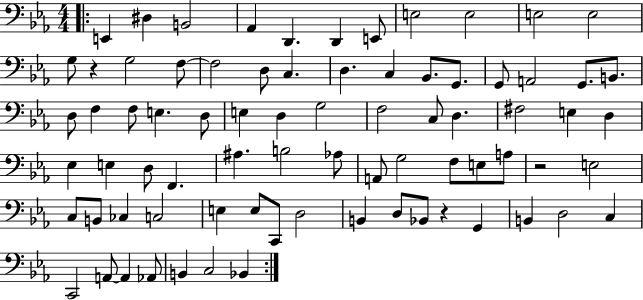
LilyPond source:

{
  \clef bass
  \numericTimeSignature
  \time 4/4
  \key ees \major
  \repeat volta 2 { \bar ".|:" e,4 dis4 b,2 | aes,4 d,4. d,4 e,8 | e2 e2 | e2 e2 | \break g8 r4 g2 f8~ | f2 d8 c4. | d4. c4 bes,8. g,8. | g,8 a,2 g,8. b,8. | \break d8 f4 f8 e4. d8 | e4 d4 g2 | f2 c8 d4. | fis2 e4 d4 | \break ees4 e4 d8 f,4. | ais4. b2 aes8 | a,8 g2 f8 e8 a8 | r2 e2 | \break c8 b,8 ces4 c2 | e4 e8 c,8 d2 | b,4 d8 bes,8 r4 g,4 | b,4 d2 c4 | \break c,2 a,8~ a,4 aes,8 | b,4 c2 bes,4 | }
}